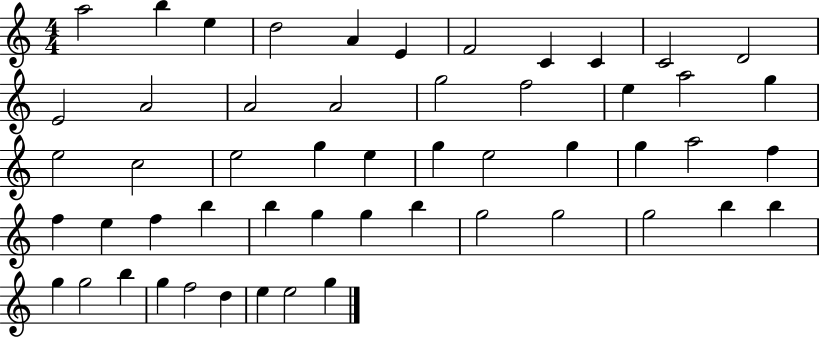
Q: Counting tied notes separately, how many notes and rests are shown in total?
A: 53